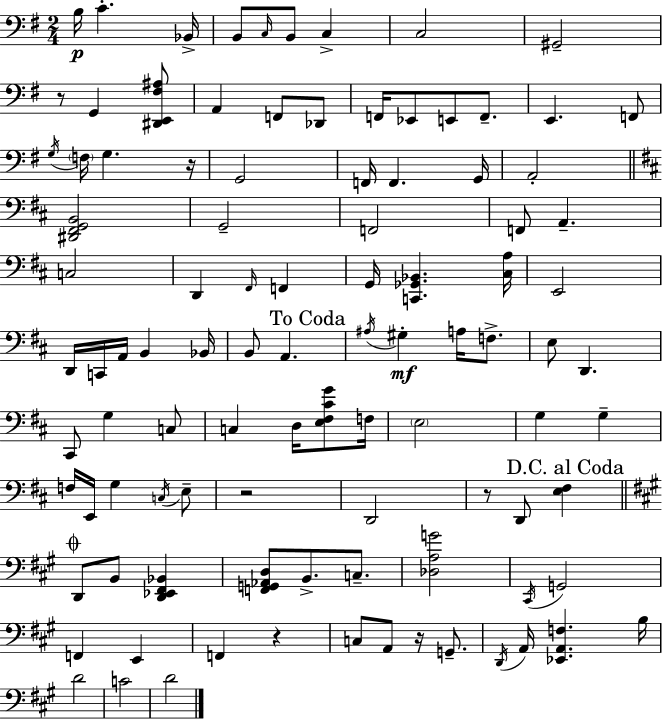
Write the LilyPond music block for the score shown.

{
  \clef bass
  \numericTimeSignature
  \time 2/4
  \key g \major
  b16\p c'4.-. bes,16-> | b,8 \grace { c16 } b,8 c4-> | c2 | gis,2-- | \break r8 g,4 <dis, e, fis ais>8 | a,4 f,8 des,8 | f,16 ees,8 e,8 f,8.-- | e,4. f,8 | \break \acciaccatura { g16 } \parenthesize f16 g4. r16 | g,2 | f,16 f,4. g,16 | a,2-. | \break \bar "||" \break \key d \major <dis, fis, g, b,>2 | g,2-- | f,2 | f,8 a,4.-- | \break c2 | d,4 \grace { fis,16 } f,4 | g,16 <c, ges, bes,>4. <cis a>16 | e,2 | \break d,16 c,16 a,16 b,4 bes,16 | b,8 a,4. | \once \override Score.RehearsalMark.break-visibility = #begin-of-line-invisible \once \override Score.RehearsalMark.self-alignment-X = #RIGHT \mark "To Coda" \acciaccatura { ais16 }\mf gis4-. a16 f8.-> | e8 d,4. | \break cis,8 g4 c8 | c4 d16 <e fis cis' g'>8 f16 | \parenthesize e2 | g4 g4-- | \break f16 e,16 g4 \acciaccatura { c16 } e8-- | r2 | d,2 | r8 d,8 <e fis>4 | \break \once \override Score.RehearsalMark.break-visibility = #begin-of-line-invisible \once \override Score.RehearsalMark.self-alignment-X = #RIGHT \mark "D.C. al Coda" \bar "||" \break \key a \major <>^\markup { \musicglyph "scripts.coda" } d,8 b,8 <d, ees, fis, bes,>4 | <f, g, aes, d>8 b,8.-> c8.-- | <des a g'>2 | \acciaccatura { cis,16 } g,2 | \break f,4 e,4 | f,4 r4 | c8 a,8 r16 g,8.-- | \acciaccatura { d,16 } a,16 <ees, a, f>4. b16 | \break d'2 | c'2 | d'2 | \bar "|."
}